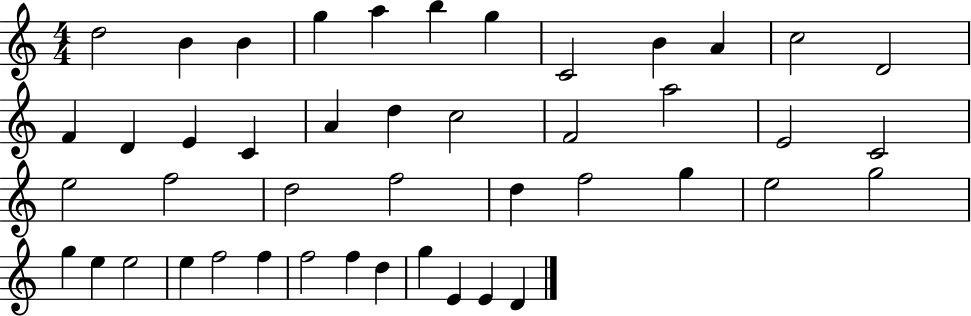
D5/h B4/q B4/q G5/q A5/q B5/q G5/q C4/h B4/q A4/q C5/h D4/h F4/q D4/q E4/q C4/q A4/q D5/q C5/h F4/h A5/h E4/h C4/h E5/h F5/h D5/h F5/h D5/q F5/h G5/q E5/h G5/h G5/q E5/q E5/h E5/q F5/h F5/q F5/h F5/q D5/q G5/q E4/q E4/q D4/q